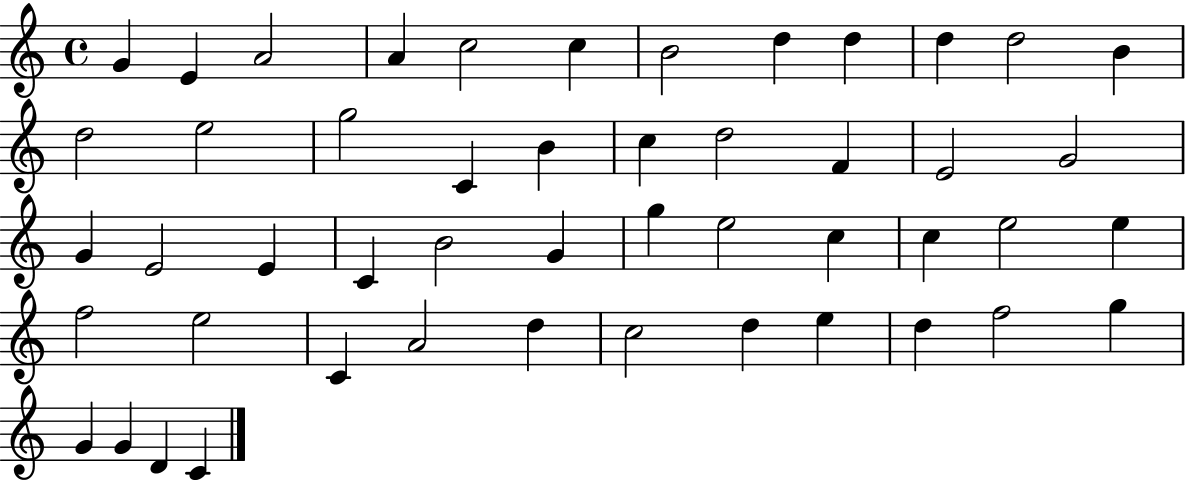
X:1
T:
M:C
L:1/8
K:C
G2 E2 A4 | A2 c4 c2 | B4 d2 d2 | d2 d4 B2 |
d4 e4 | g4 C2 B2 | c2 d4 F2 | E4 G4 |
G2 E4 E2 | C2 B4 G2 | g2 e4 c2 | c2 e4 e2 |
f4 e4 | C2 A4 d2 | c4 d2 e2 | d2 f4 g2 |
G2 G2 D2 C2 |]